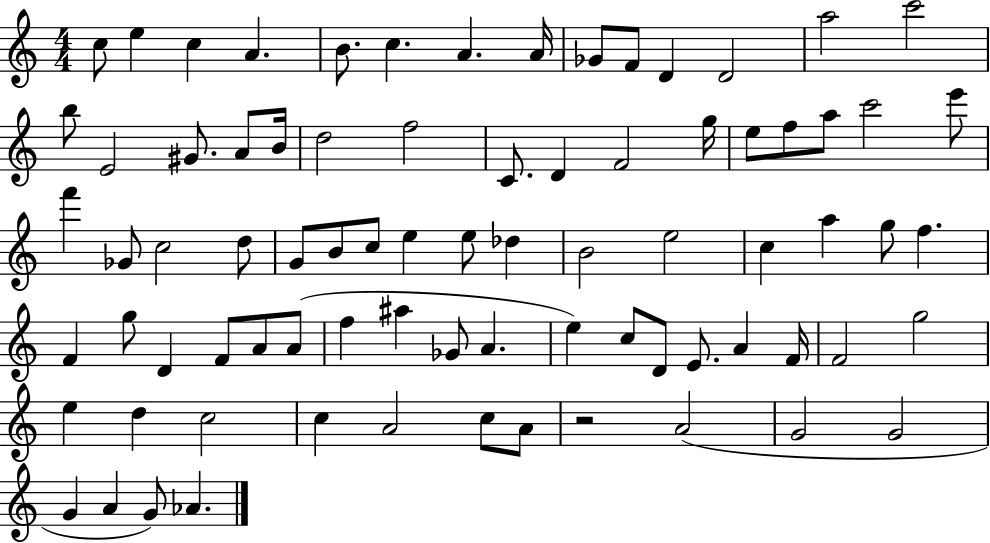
C5/e E5/q C5/q A4/q. B4/e. C5/q. A4/q. A4/s Gb4/e F4/e D4/q D4/h A5/h C6/h B5/e E4/h G#4/e. A4/e B4/s D5/h F5/h C4/e. D4/q F4/h G5/s E5/e F5/e A5/e C6/h E6/e F6/q Gb4/e C5/h D5/e G4/e B4/e C5/e E5/q E5/e Db5/q B4/h E5/h C5/q A5/q G5/e F5/q. F4/q G5/e D4/q F4/e A4/e A4/e F5/q A#5/q Gb4/e A4/q. E5/q C5/e D4/e E4/e. A4/q F4/s F4/h G5/h E5/q D5/q C5/h C5/q A4/h C5/e A4/e R/h A4/h G4/h G4/h G4/q A4/q G4/e Ab4/q.